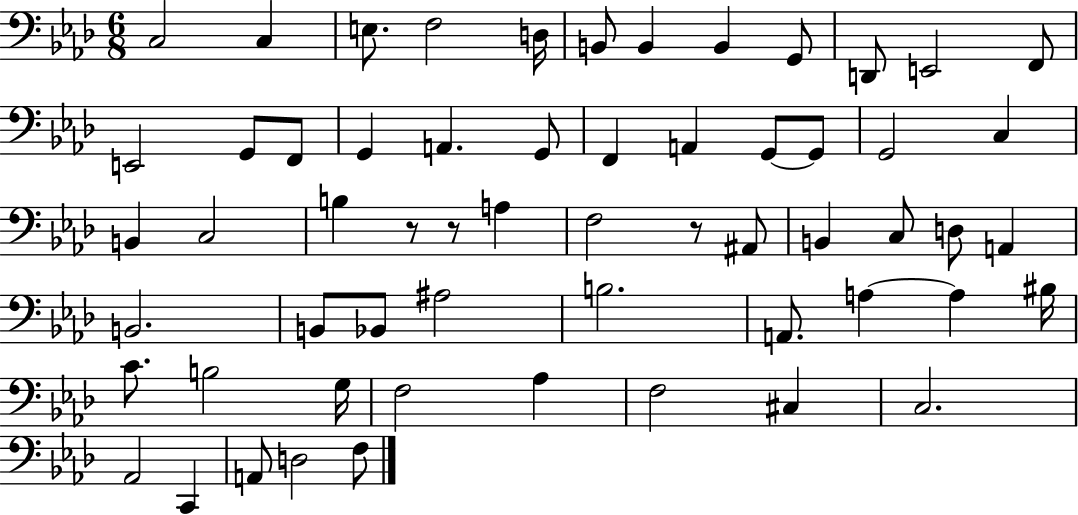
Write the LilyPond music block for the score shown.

{
  \clef bass
  \numericTimeSignature
  \time 6/8
  \key aes \major
  c2 c4 | e8. f2 d16 | b,8 b,4 b,4 g,8 | d,8 e,2 f,8 | \break e,2 g,8 f,8 | g,4 a,4. g,8 | f,4 a,4 g,8~ g,8 | g,2 c4 | \break b,4 c2 | b4 r8 r8 a4 | f2 r8 ais,8 | b,4 c8 d8 a,4 | \break b,2. | b,8 bes,8 ais2 | b2. | a,8. a4~ a4 bis16 | \break c'8. b2 g16 | f2 aes4 | f2 cis4 | c2. | \break aes,2 c,4 | a,8 d2 f8 | \bar "|."
}